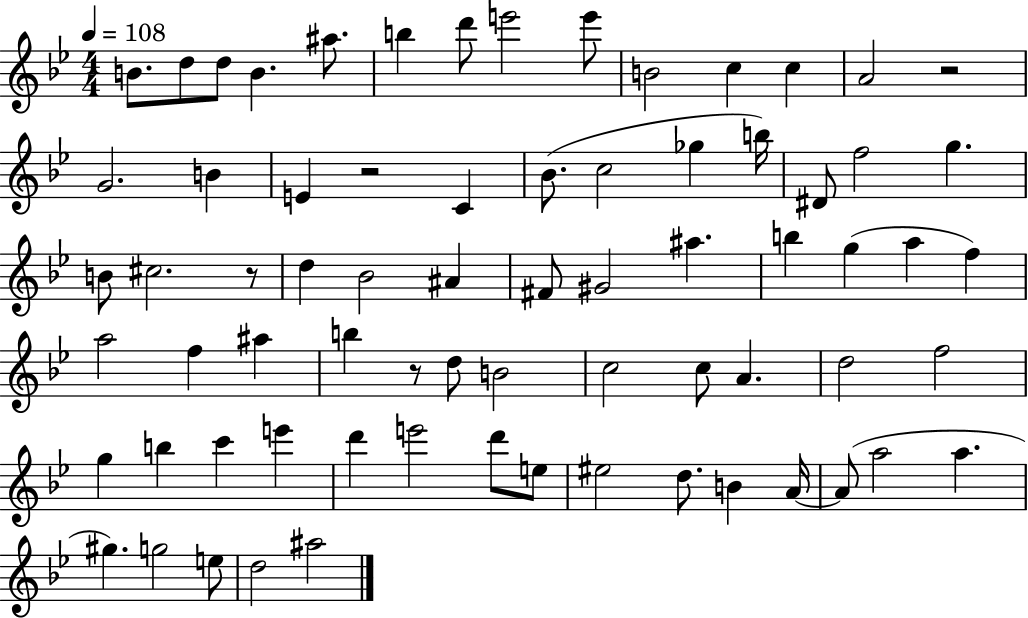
B4/e. D5/e D5/e B4/q. A#5/e. B5/q D6/e E6/h E6/e B4/h C5/q C5/q A4/h R/h G4/h. B4/q E4/q R/h C4/q Bb4/e. C5/h Gb5/q B5/s D#4/e F5/h G5/q. B4/e C#5/h. R/e D5/q Bb4/h A#4/q F#4/e G#4/h A#5/q. B5/q G5/q A5/q F5/q A5/h F5/q A#5/q B5/q R/e D5/e B4/h C5/h C5/e A4/q. D5/h F5/h G5/q B5/q C6/q E6/q D6/q E6/h D6/e E5/e E#5/h D5/e. B4/q A4/s A4/e A5/h A5/q. G#5/q. G5/h E5/e D5/h A#5/h